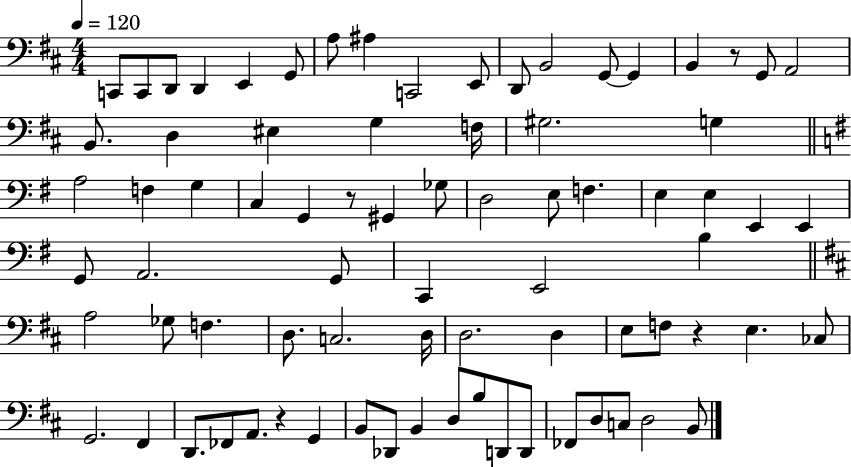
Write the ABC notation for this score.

X:1
T:
M:4/4
L:1/8
Q:1/4=120
K:D clef=bass
=C,, =C,, D,, D,,2 E,,2 G,, | A, ^A,2 =C,,4 E,, | D,, B,,4 G,,- G,,2 | B,,2 z G,, A,,4 |
B,,3/2 D,2 ^E,2 G,2 =F,/2 | ^G,6 =G,2 ||
K:Em clef=bass
A,4 =F,2 G,2 | C,2 G,,2 z ^G,,2 _G, | D,4 E, =F,3 | E,2 E,2 E,,2 E,,2 |
G,, A,,6 G,, | C,,2 E,,4 B,2 ||
K:Bm clef=bass
A,4 _G, =F,3 | D,3/2 =C,6 D,/2 | D,6 D,2 | E, =F, z2 E,3 _C, |
G,,6 F,,2 | D,,3/2 _F,, A,,3/2 z2 G,,2 | B,, _D,, B,,2 =D, B, =D,, =D,, | _F,, D, =C, D,4 B,, |]